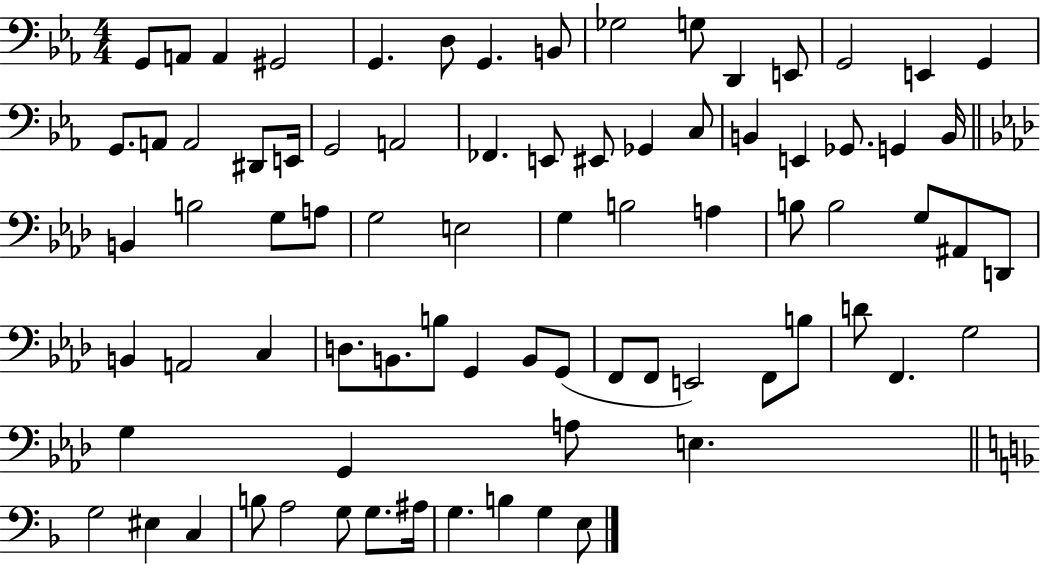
G2/e A2/e A2/q G#2/h G2/q. D3/e G2/q. B2/e Gb3/h G3/e D2/q E2/e G2/h E2/q G2/q G2/e. A2/e A2/h D#2/e E2/s G2/h A2/h Fb2/q. E2/e E#2/e Gb2/q C3/e B2/q E2/q Gb2/e. G2/q B2/s B2/q B3/h G3/e A3/e G3/h E3/h G3/q B3/h A3/q B3/e B3/h G3/e A#2/e D2/e B2/q A2/h C3/q D3/e. B2/e. B3/e G2/q B2/e G2/e F2/e F2/e E2/h F2/e B3/e D4/e F2/q. G3/h G3/q G2/q A3/e E3/q. G3/h E#3/q C3/q B3/e A3/h G3/e G3/e. A#3/s G3/q. B3/q G3/q E3/e